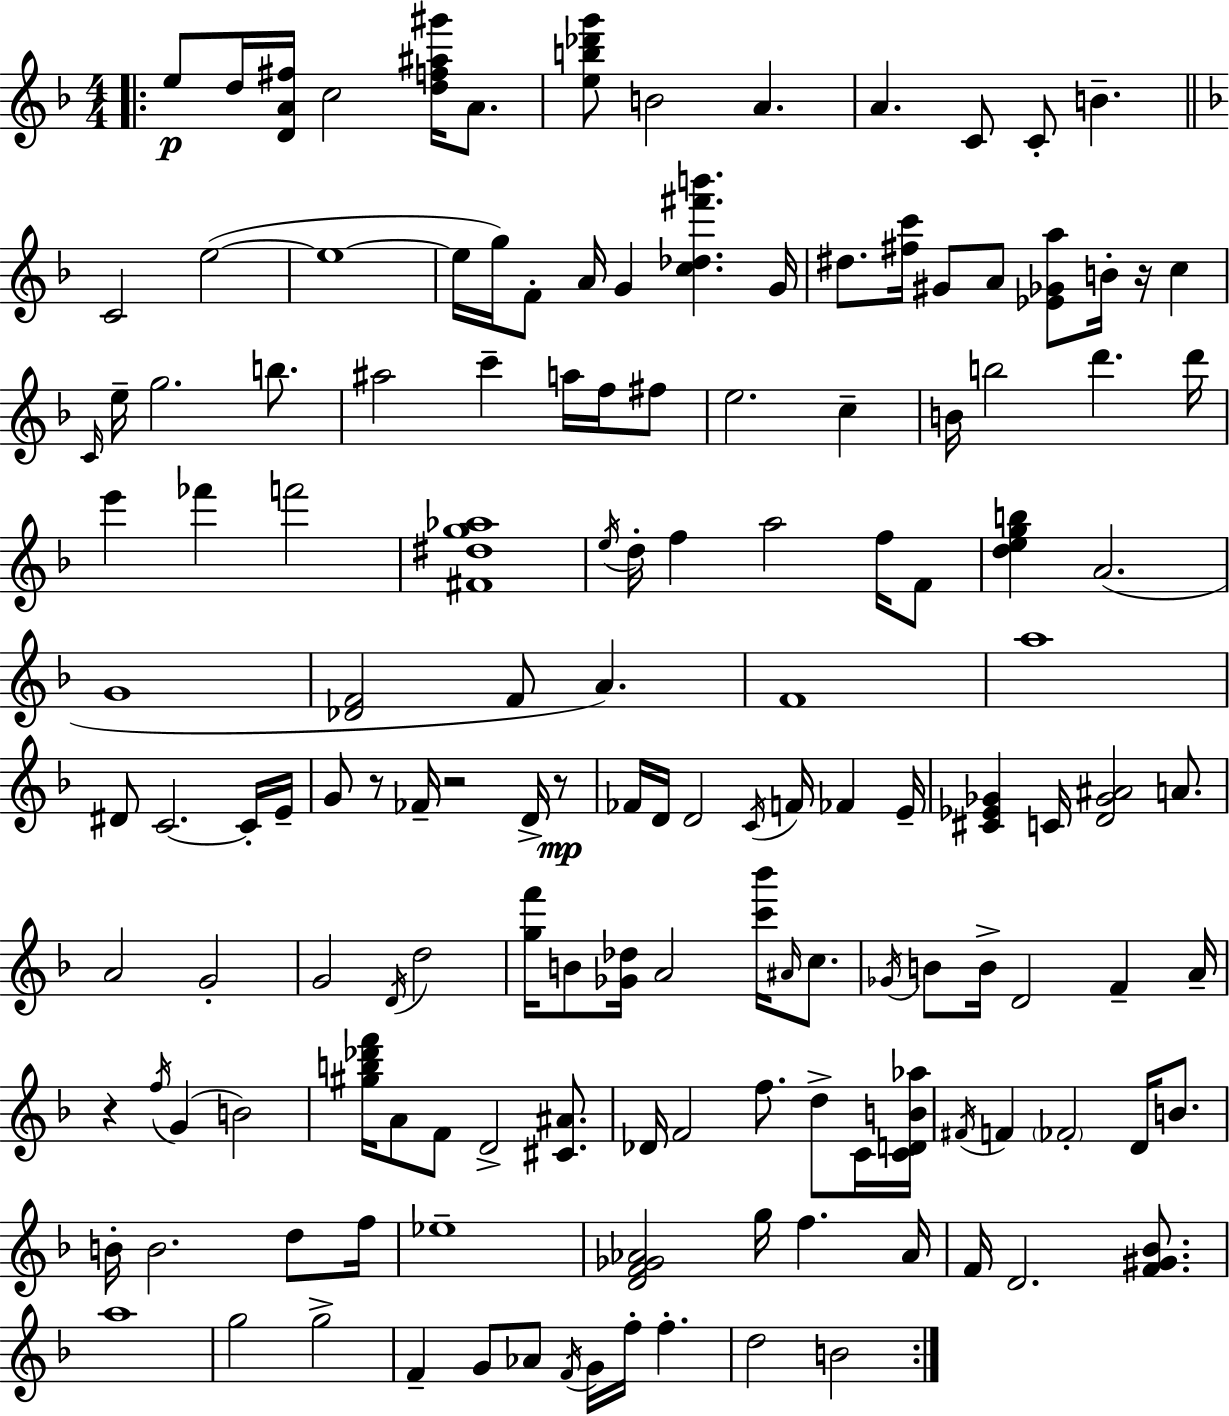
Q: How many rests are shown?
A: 5